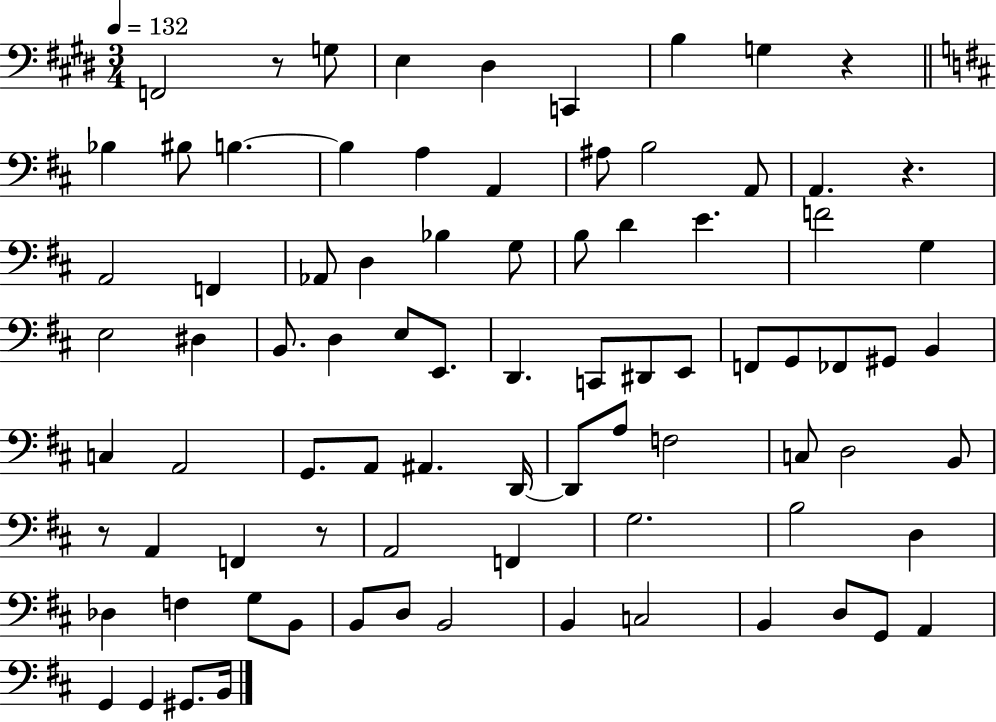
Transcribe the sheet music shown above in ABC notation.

X:1
T:
M:3/4
L:1/8
Q:1/4=132
K:E clef=bass
=F,,4 z =G, | E,2 D,2 =C,,2 | B,2 =G,2 z2 ||
K:D clef=bass
_B,2 ^B, =B,3- | B,2 A,2 A,,2 | ^A, B,4 =A,, | A,,3 z3 |
A,,4 =F,,2 | _A,, D,2 _B,2 G, | B, D2 E3 | =F4 G,2 |
E,4 ^D,2 | B,,3/2 D,2 E, E,,3/2 | D,,3 =C,, ^D,, E,, | =F,, G,, _F,, ^G,, B,,2 |
=C,2 A,,4 | G,,3/2 A,, ^A,,3 D,,/2- | D,, A, =F,4 | =C, D,4 B,, |
z A,,2 =F,,2 z | A,,4 =F,,2 | G,6 | B,4 D,2 |
_D,2 =F,2 G, B,, | B,, D, B,,4 | B,,2 =C,4 | B,,2 D, G,, A,,2 |
G,,2 G,,2 ^G,,3/2 B,,/2 |]